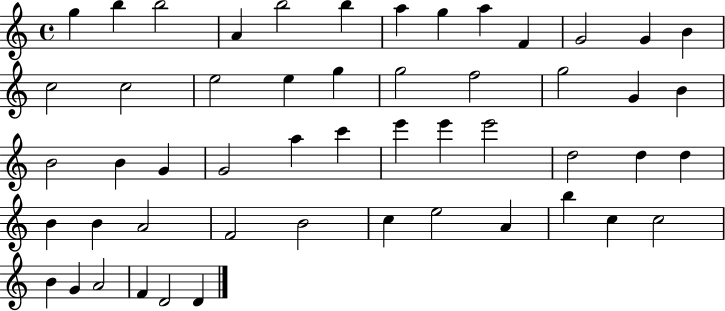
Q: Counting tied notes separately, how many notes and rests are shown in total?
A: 52